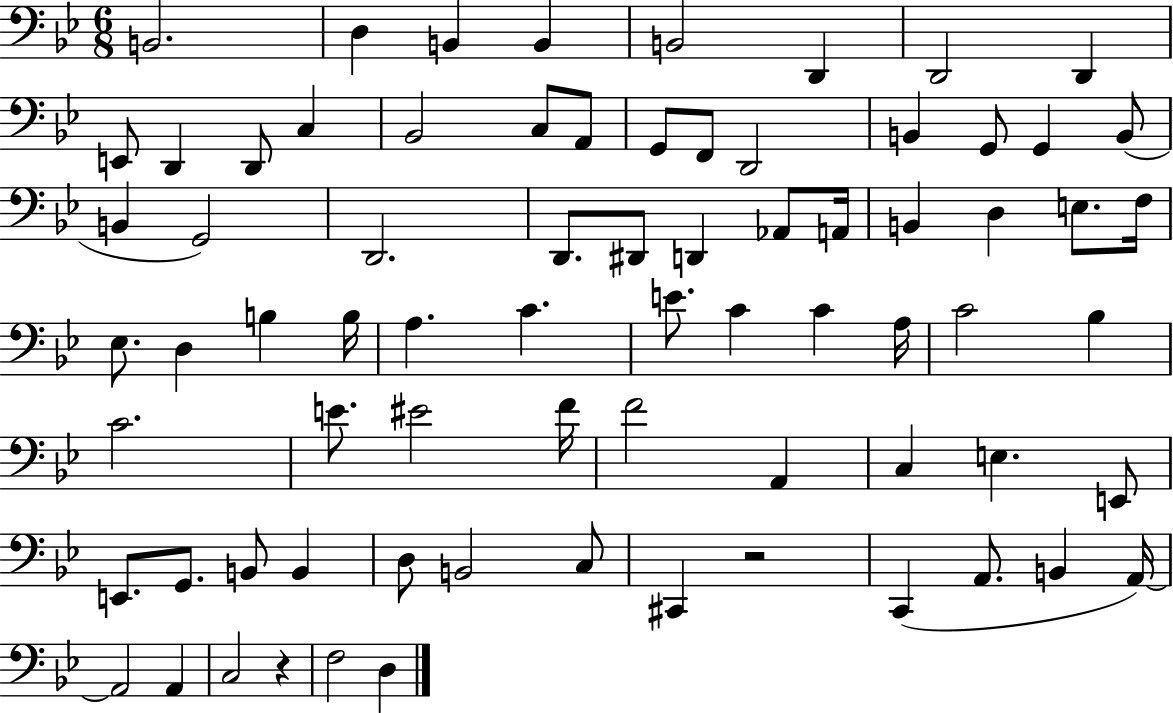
B2/h. D3/q B2/q B2/q B2/h D2/q D2/h D2/q E2/e D2/q D2/e C3/q Bb2/h C3/e A2/e G2/e F2/e D2/h B2/q G2/e G2/q B2/e B2/q G2/h D2/h. D2/e. D#2/e D2/q Ab2/e A2/s B2/q D3/q E3/e. F3/s Eb3/e. D3/q B3/q B3/s A3/q. C4/q. E4/e. C4/q C4/q A3/s C4/h Bb3/q C4/h. E4/e. E#4/h F4/s F4/h A2/q C3/q E3/q. E2/e E2/e. G2/e. B2/e B2/q D3/e B2/h C3/e C#2/q R/h C2/q A2/e. B2/q A2/s A2/h A2/q C3/h R/q F3/h D3/q